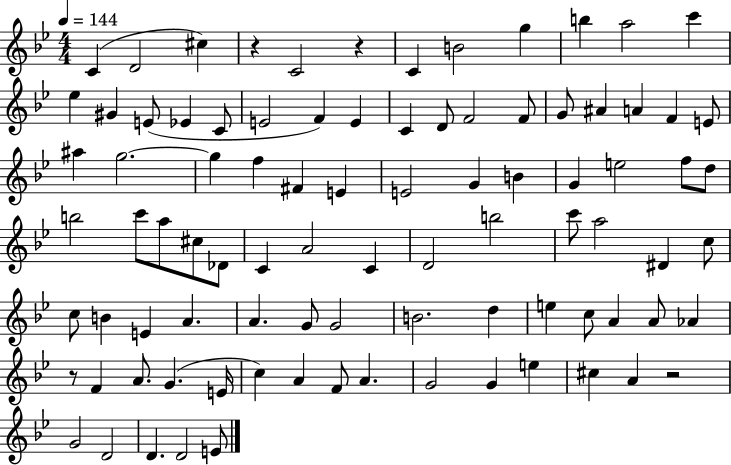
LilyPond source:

{
  \clef treble
  \numericTimeSignature
  \time 4/4
  \key bes \major
  \tempo 4 = 144
  c'4( d'2 cis''4) | r4 c'2 r4 | c'4 b'2 g''4 | b''4 a''2 c'''4 | \break ees''4 gis'4 e'8( ees'4 c'8 | e'2 f'4) e'4 | c'4 d'8 f'2 f'8 | g'8 ais'4 a'4 f'4 e'8 | \break ais''4 g''2.~ | g''4 f''4 fis'4 e'4 | e'2 g'4 b'4 | g'4 e''2 f''8 d''8 | \break b''2 c'''8 a''8 cis''8 des'8 | c'4 a'2 c'4 | d'2 b''2 | c'''8 a''2 dis'4 c''8 | \break c''8 b'4 e'4 a'4. | a'4. g'8 g'2 | b'2. d''4 | e''4 c''8 a'4 a'8 aes'4 | \break r8 f'4 a'8. g'4.( e'16 | c''4) a'4 f'8 a'4. | g'2 g'4 e''4 | cis''4 a'4 r2 | \break g'2 d'2 | d'4. d'2 e'8 | \bar "|."
}